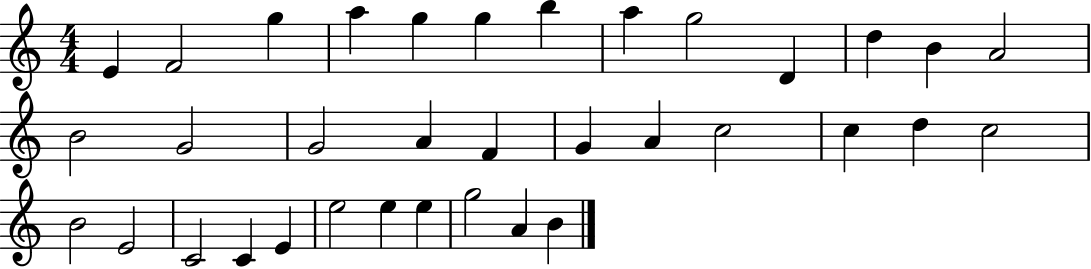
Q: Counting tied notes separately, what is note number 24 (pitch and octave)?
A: C5